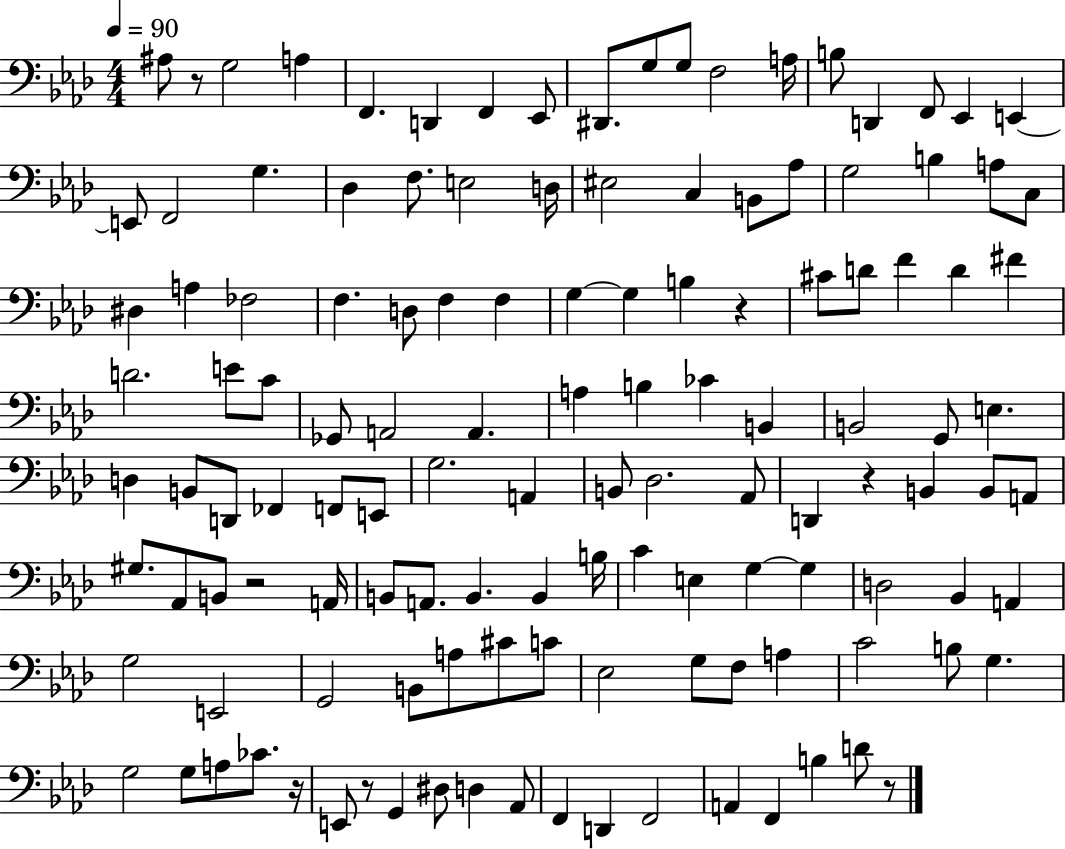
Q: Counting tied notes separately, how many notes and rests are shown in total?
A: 128